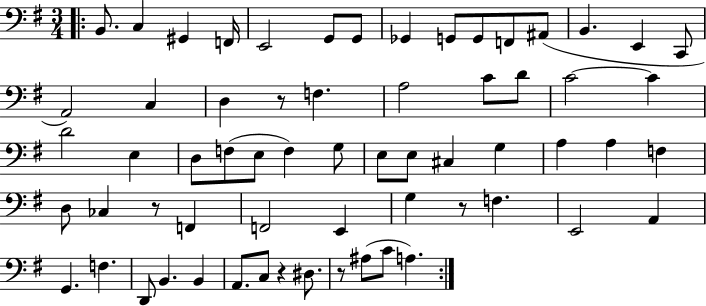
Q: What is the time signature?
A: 3/4